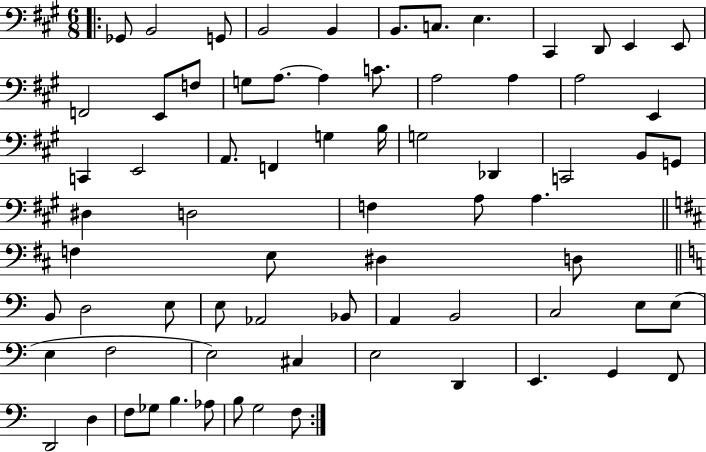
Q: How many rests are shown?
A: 0